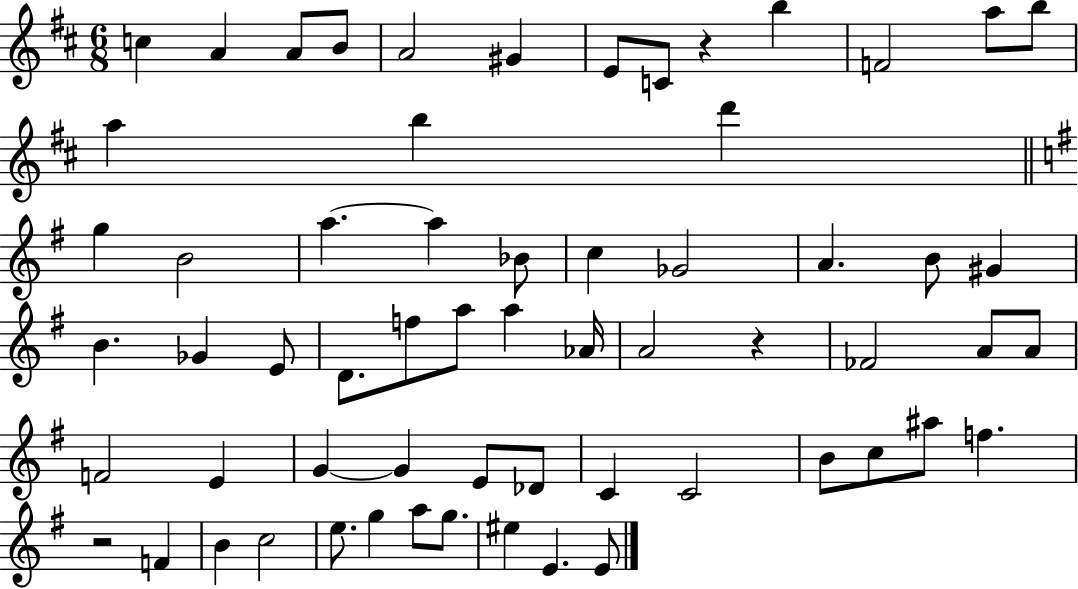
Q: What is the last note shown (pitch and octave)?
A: E4